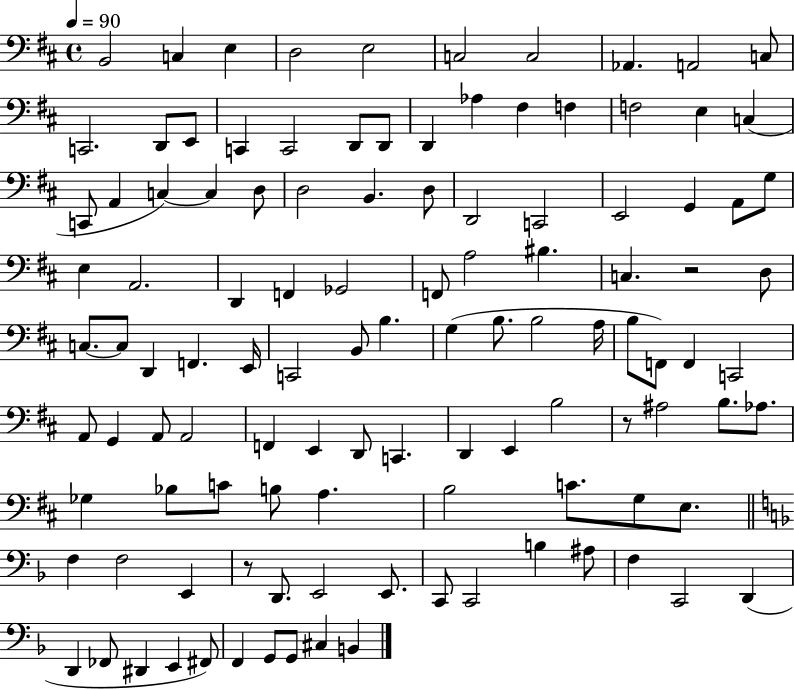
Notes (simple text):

B2/h C3/q E3/q D3/h E3/h C3/h C3/h Ab2/q. A2/h C3/e C2/h. D2/e E2/e C2/q C2/h D2/e D2/e D2/q Ab3/q F#3/q F3/q F3/h E3/q C3/q C2/e A2/q C3/q C3/q D3/e D3/h B2/q. D3/e D2/h C2/h E2/h G2/q A2/e G3/e E3/q A2/h. D2/q F2/q Gb2/h F2/e A3/h B#3/q. C3/q. R/h D3/e C3/e. C3/e D2/q F2/q. E2/s C2/h B2/e B3/q. G3/q B3/e. B3/h A3/s B3/e F2/e F2/q C2/h A2/e G2/q A2/e A2/h F2/q E2/q D2/e C2/q. D2/q E2/q B3/h R/e A#3/h B3/e. Ab3/e. Gb3/q Bb3/e C4/e B3/e A3/q. B3/h C4/e. G3/e E3/e. F3/q F3/h E2/q R/e D2/e. E2/h E2/e. C2/e C2/h B3/q A#3/e F3/q C2/h D2/q D2/q Fb2/e D#2/q E2/q F#2/e F2/q G2/e G2/e C#3/q B2/q